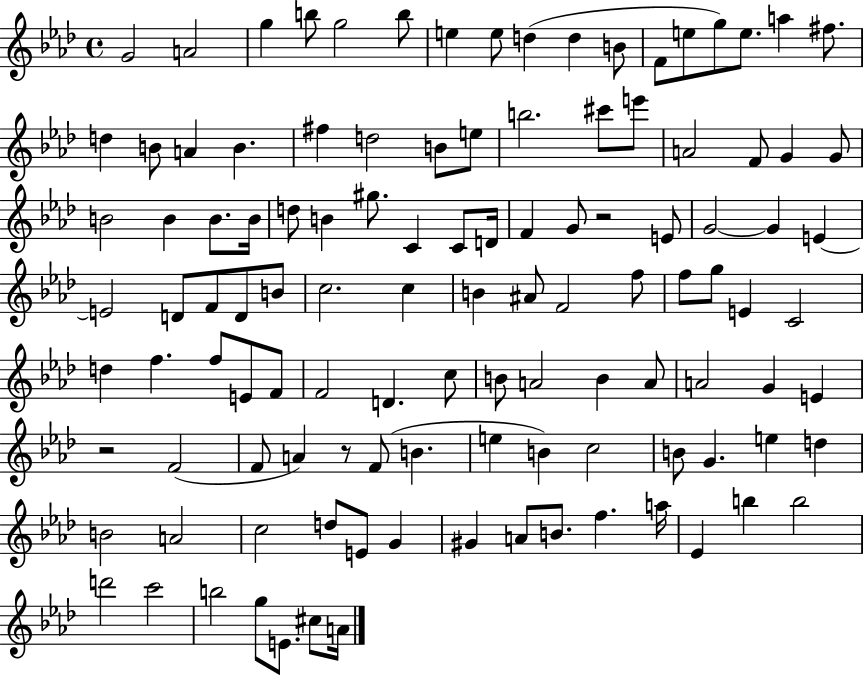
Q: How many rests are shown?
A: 3